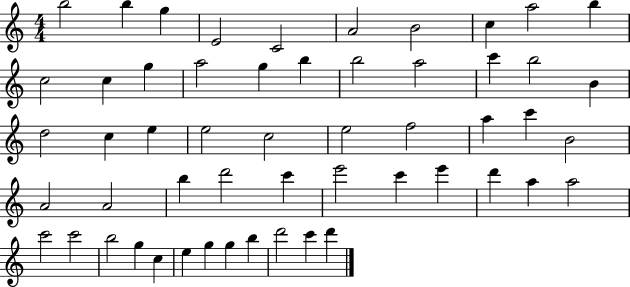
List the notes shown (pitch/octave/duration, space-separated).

B5/h B5/q G5/q E4/h C4/h A4/h B4/h C5/q A5/h B5/q C5/h C5/q G5/q A5/h G5/q B5/q B5/h A5/h C6/q B5/h B4/q D5/h C5/q E5/q E5/h C5/h E5/h F5/h A5/q C6/q B4/h A4/h A4/h B5/q D6/h C6/q E6/h C6/q E6/q D6/q A5/q A5/h C6/h C6/h B5/h G5/q C5/q E5/q G5/q G5/q B5/q D6/h C6/q D6/q